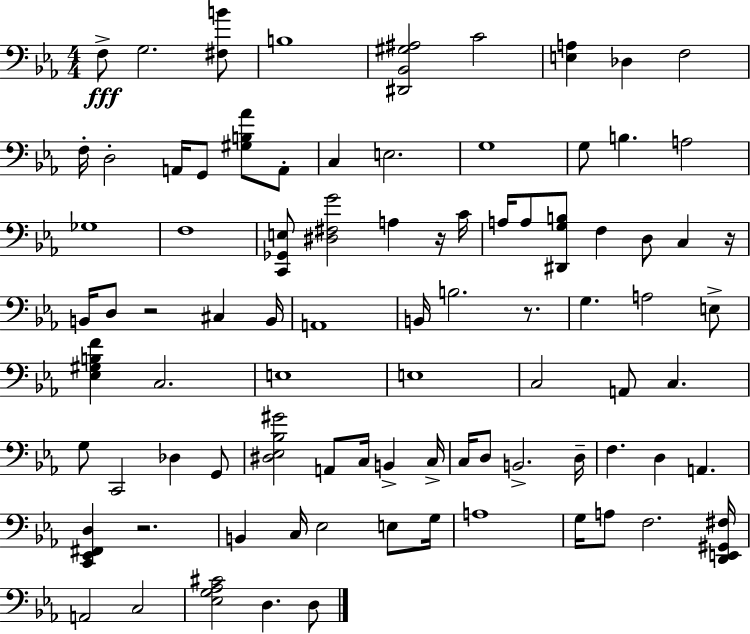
F3/e G3/h. [F#3,B4]/e B3/w [D#2,Bb2,G#3,A#3]/h C4/h [E3,A3]/q Db3/q F3/h F3/s D3/h A2/s G2/e [G#3,B3,Ab4]/e A2/e C3/q E3/h. G3/w G3/e B3/q. A3/h Gb3/w F3/w [C2,Gb2,E3]/e [D#3,F#3,G4]/h A3/q R/s C4/s A3/s A3/e [D#2,G3,B3]/e F3/q D3/e C3/q R/s B2/s D3/e R/h C#3/q B2/s A2/w B2/s B3/h. R/e. G3/q. A3/h E3/e [Eb3,G#3,B3,F4]/q C3/h. E3/w E3/w C3/h A2/e C3/q. G3/e C2/h Db3/q G2/e [D#3,Eb3,Bb3,G#4]/h A2/e C3/s B2/q C3/s C3/s D3/e B2/h. D3/s F3/q. D3/q A2/q. [C2,Eb2,F#2,D3]/q R/h. B2/q C3/s Eb3/h E3/e G3/s A3/w G3/s A3/e F3/h. [D2,E2,G#2,F#3]/s A2/h C3/h [Eb3,G3,Ab3,C#4]/h D3/q. D3/e